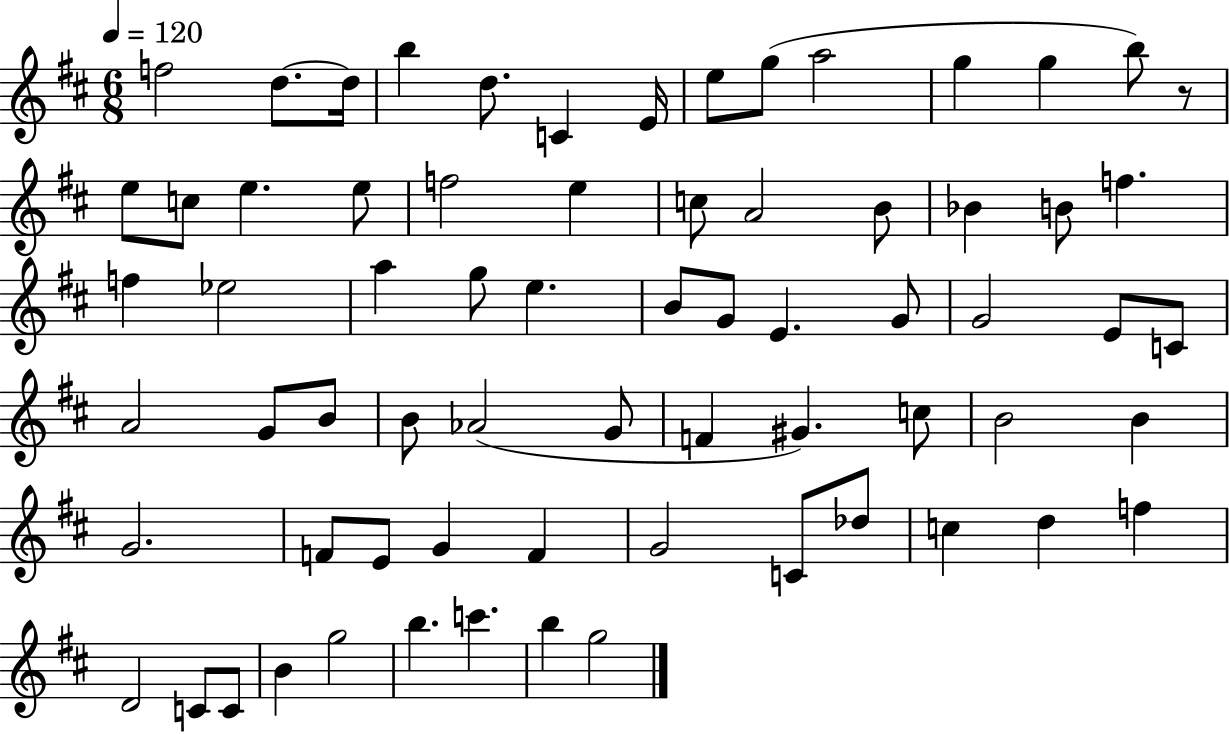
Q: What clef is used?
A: treble